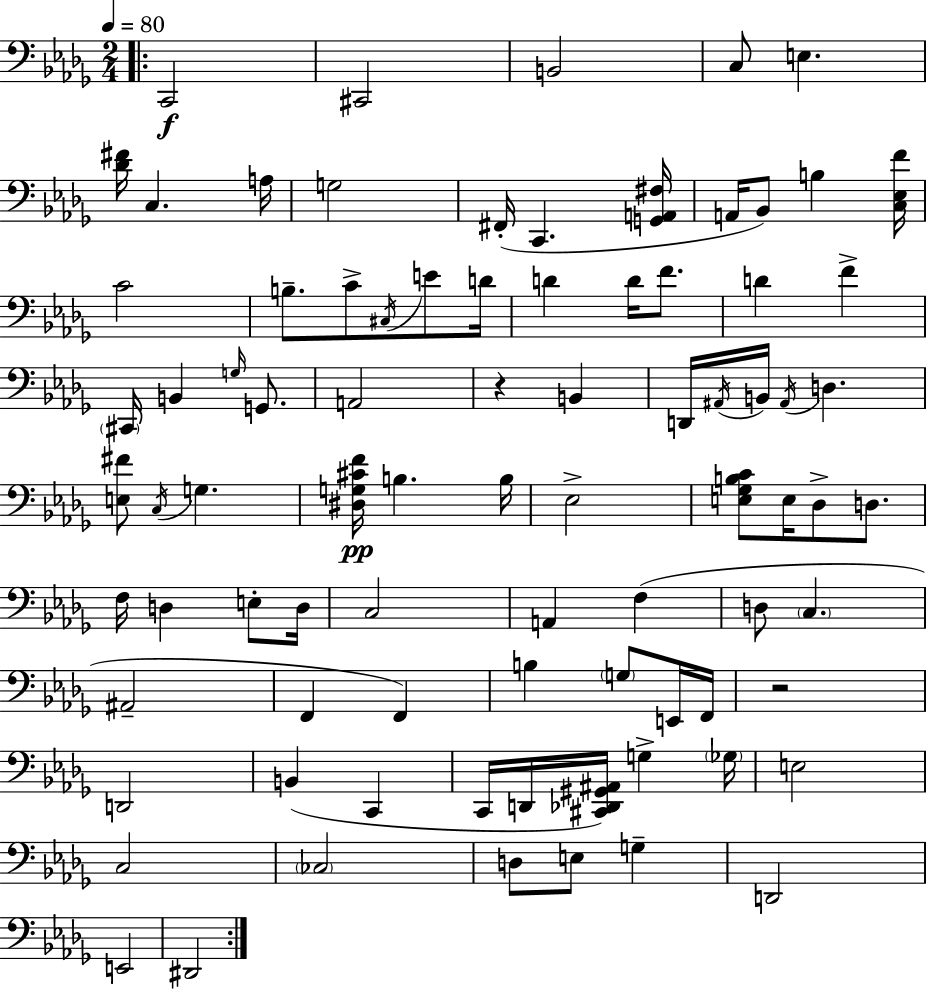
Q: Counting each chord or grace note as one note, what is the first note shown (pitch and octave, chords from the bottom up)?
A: C2